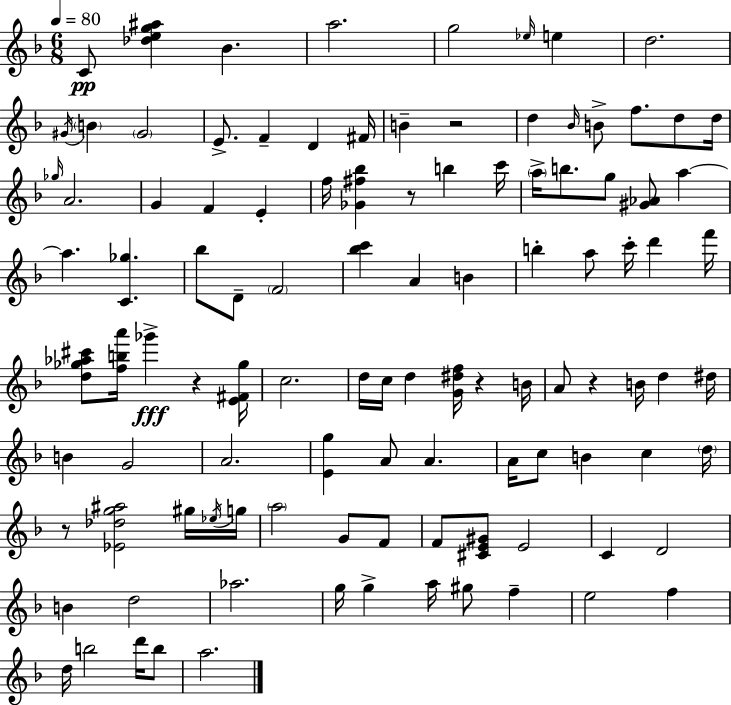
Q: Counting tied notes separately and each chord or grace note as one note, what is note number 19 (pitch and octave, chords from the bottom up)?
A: B4